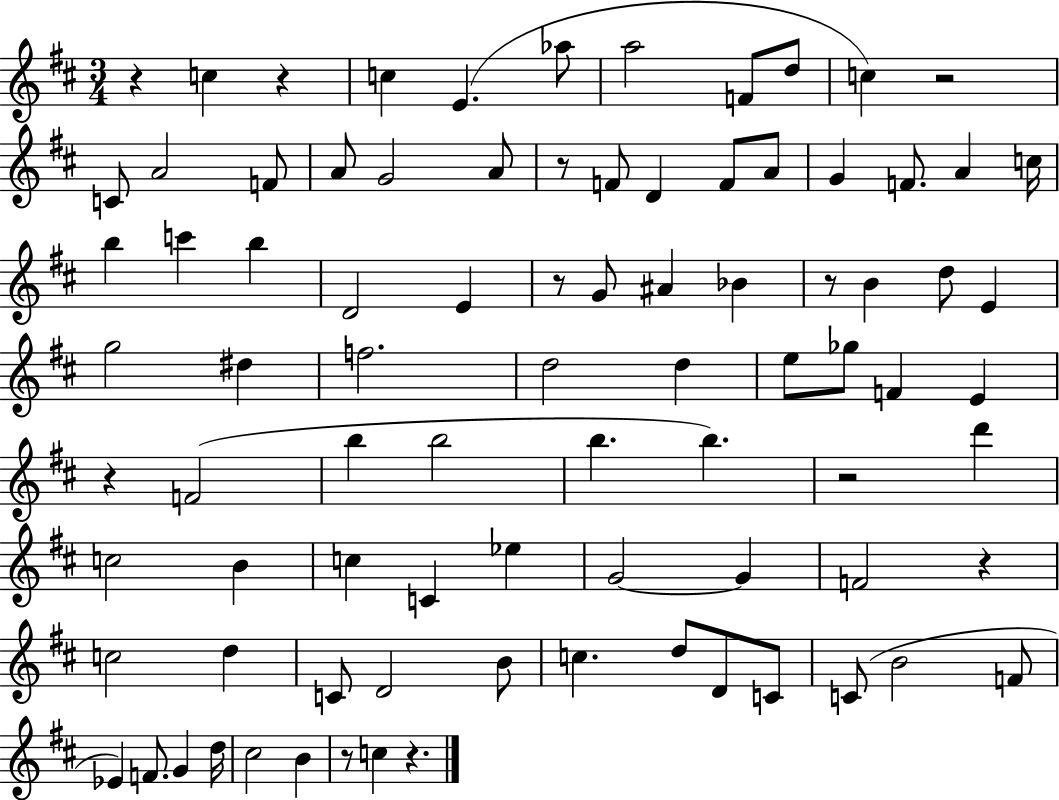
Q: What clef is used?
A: treble